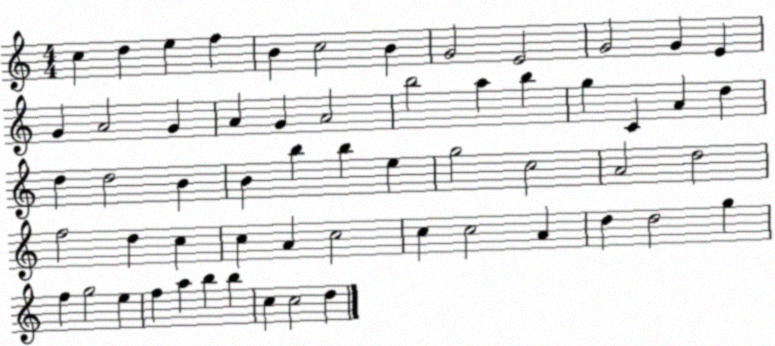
X:1
T:
M:4/4
L:1/8
K:C
c2 d2 e2 f2 | B2 c4 B2 | G4 E4 | G4 G2 E2 |
G2 A4 G2 | A2 G2 A4 | b4 a2 b2 | g2 C2 A2 d2 |
d2 d4 B2 | B2 b2 b2 e2 | g4 c4 | A4 d4 |
f4 d2 c2 | c2 A2 c4 | c2 c4 A2 | d2 d4 g2 |
f2 g4 e2 | f2 a2 b2 b2 | c2 c4 d2 |]